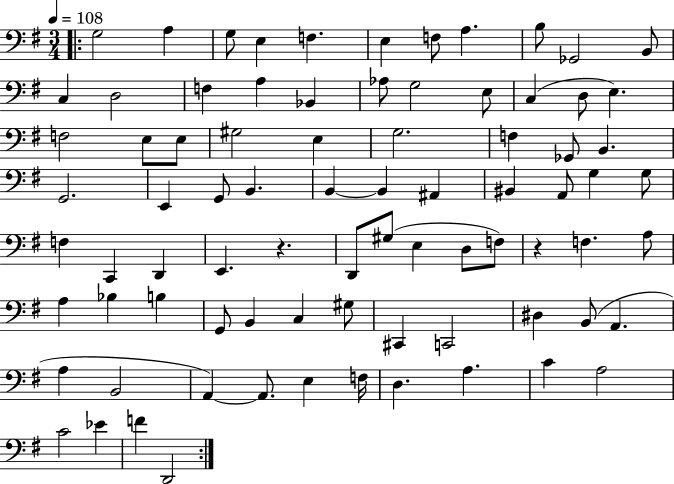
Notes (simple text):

G3/h A3/q G3/e E3/q F3/q. E3/q F3/e A3/q. B3/e Gb2/h B2/e C3/q D3/h F3/q A3/q Bb2/q Ab3/e G3/h E3/e C3/q D3/e E3/q. F3/h E3/e E3/e G#3/h E3/q G3/h. F3/q Gb2/e B2/q. G2/h. E2/q G2/e B2/q. B2/q B2/q A#2/q B#2/q A2/e G3/q G3/e F3/q C2/q D2/q E2/q. R/q. D2/e G#3/e E3/q D3/e F3/e R/q F3/q. A3/e A3/q Bb3/q B3/q G2/e B2/q C3/q G#3/e C#2/q C2/h D#3/q B2/e A2/q. A3/q B2/h A2/q A2/e. E3/q F3/s D3/q. A3/q. C4/q A3/h C4/h Eb4/q F4/q D2/h